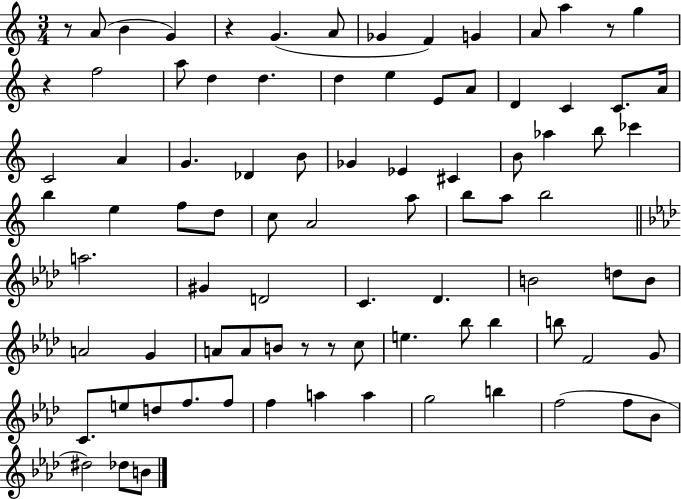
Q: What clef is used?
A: treble